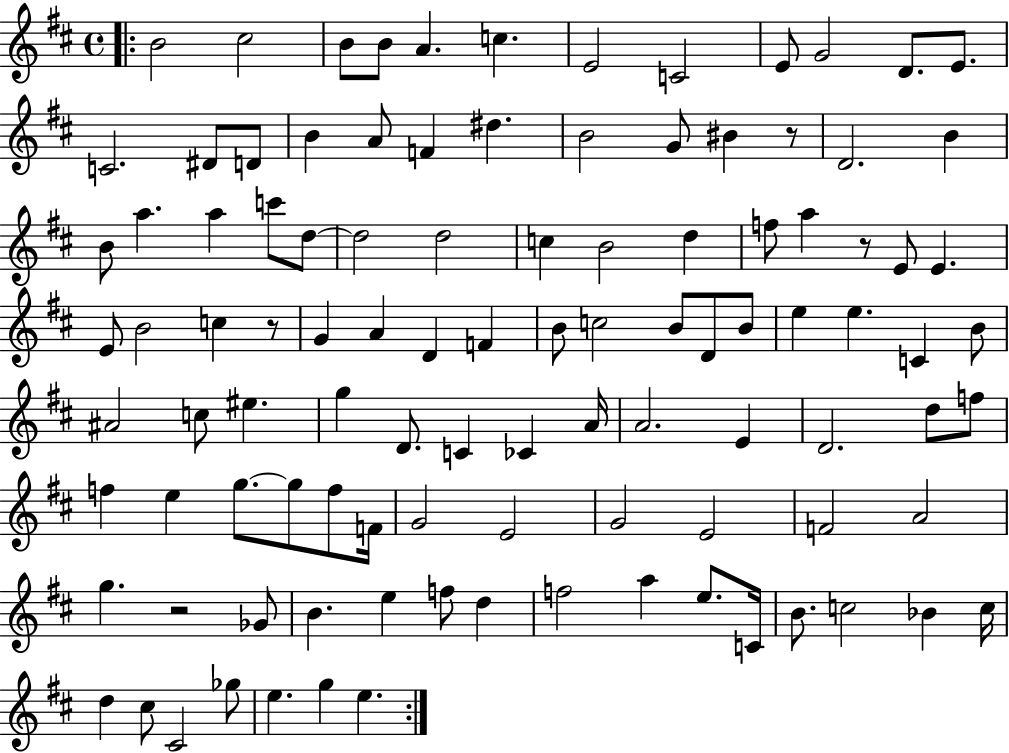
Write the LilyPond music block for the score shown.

{
  \clef treble
  \time 4/4
  \defaultTimeSignature
  \key d \major
  \repeat volta 2 { \bar ".|:" b'2 cis''2 | b'8 b'8 a'4. c''4. | e'2 c'2 | e'8 g'2 d'8. e'8. | \break c'2. dis'8 d'8 | b'4 a'8 f'4 dis''4. | b'2 g'8 bis'4 r8 | d'2. b'4 | \break b'8 a''4. a''4 c'''8 d''8~ | d''2 d''2 | c''4 b'2 d''4 | f''8 a''4 r8 e'8 e'4. | \break e'8 b'2 c''4 r8 | g'4 a'4 d'4 f'4 | b'8 c''2 b'8 d'8 b'8 | e''4 e''4. c'4 b'8 | \break ais'2 c''8 eis''4. | g''4 d'8. c'4 ces'4 a'16 | a'2. e'4 | d'2. d''8 f''8 | \break f''4 e''4 g''8.~ g''8 f''8 f'16 | g'2 e'2 | g'2 e'2 | f'2 a'2 | \break g''4. r2 ges'8 | b'4. e''4 f''8 d''4 | f''2 a''4 e''8. c'16 | b'8. c''2 bes'4 c''16 | \break d''4 cis''8 cis'2 ges''8 | e''4. g''4 e''4. | }
}